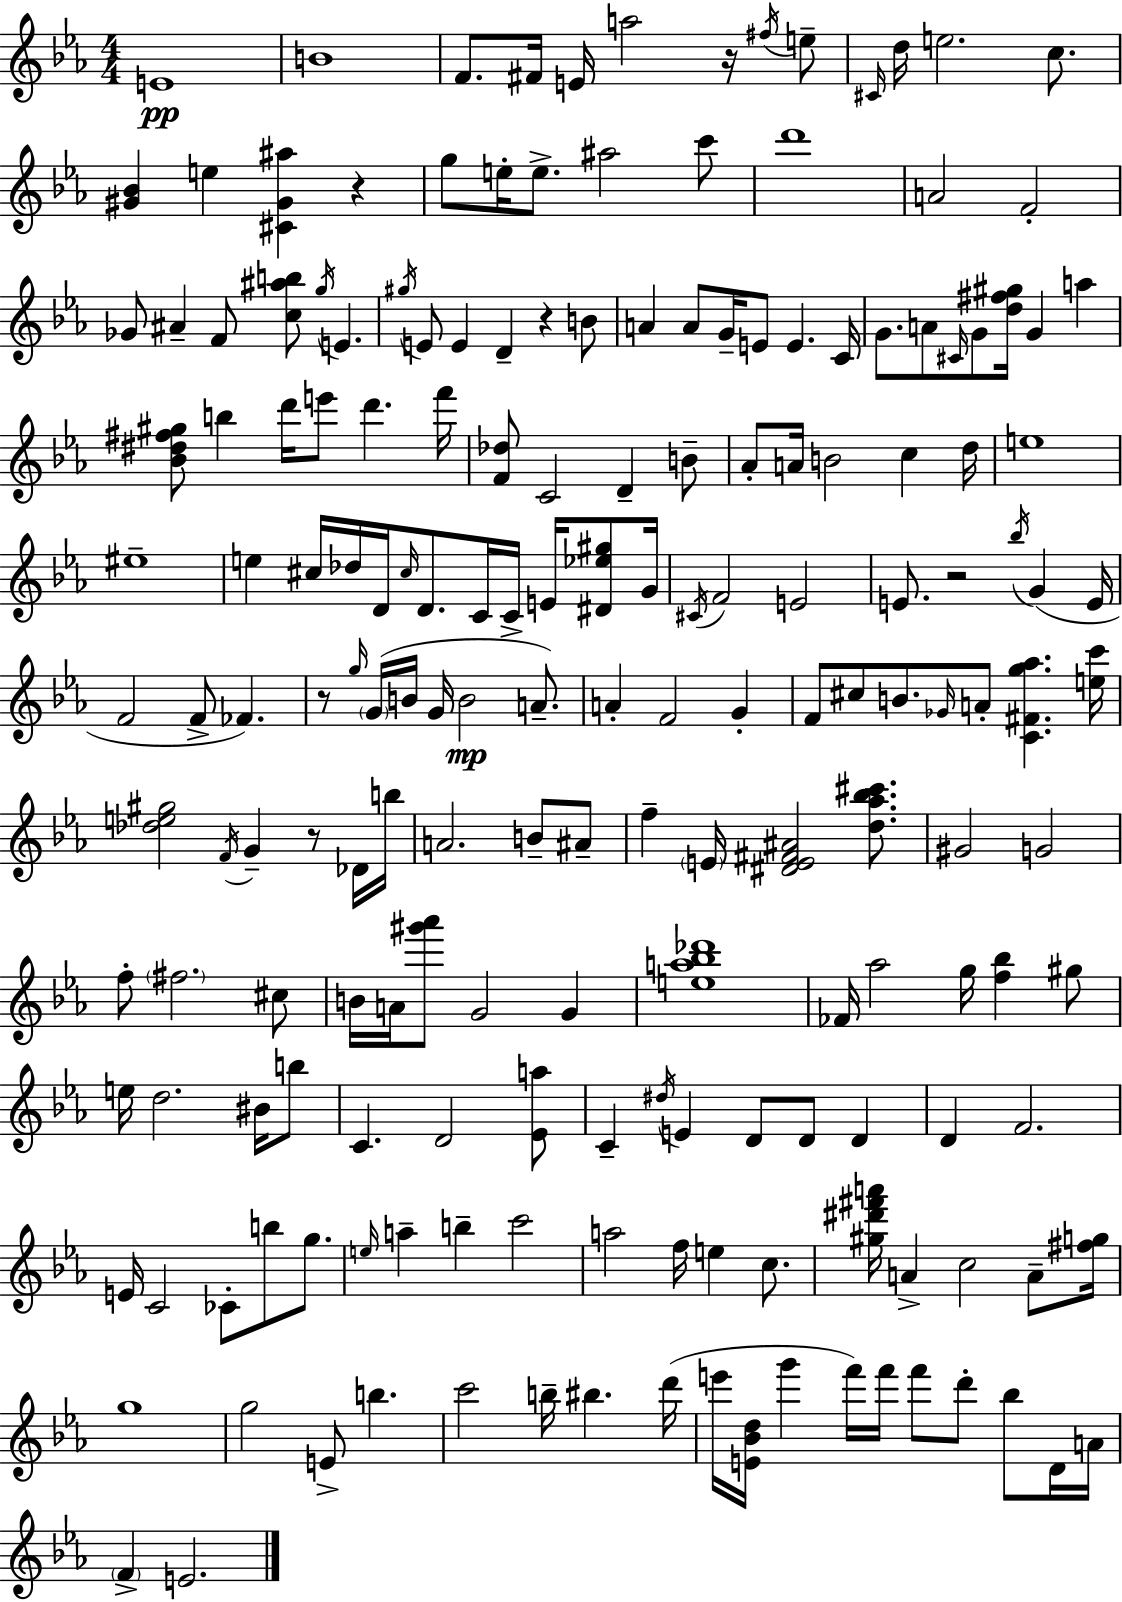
{
  \clef treble
  \numericTimeSignature
  \time 4/4
  \key ees \major
  e'1\pp | b'1 | f'8. fis'16 e'16 a''2 r16 \acciaccatura { fis''16 } e''8-- | \grace { cis'16 } d''16 e''2. c''8. | \break <gis' bes'>4 e''4 <cis' gis' ais''>4 r4 | g''8 e''16-. e''8.-> ais''2 c'''8 | d'''1 | a'2 f'2-. | \break ges'8 ais'4-- f'8 <c'' ais'' b''>8 \acciaccatura { g''16 } e'4. | \acciaccatura { gis''16 } e'8 e'4 d'4-- r4 b'8 | a'4 a'8 g'16-- e'8 e'4. c'16 | g'8. a'8 \grace { cis'16 } g'8 <d'' fis'' gis''>16 g'4 a''4 | \break <bes' dis'' fis'' gis''>8 b''4 d'''16 e'''8 d'''4. f'''16 | <f' des''>8 c'2 d'4-- b'8-- | aes'8-. a'16 b'2 c''4 d''16 | e''1 | \break eis''1-- | e''4 cis''16 des''16 d'16 \grace { cis''16 } d'8. c'16 c'16-> e'16 <dis' ees'' gis''>8 g'16 | \acciaccatura { cis'16 } f'2 e'2 | e'8. r2 \acciaccatura { bes''16 }( g'4 e'16 | \break f'2 f'8-> fes'4.) | r8 \grace { g''16 } \parenthesize g'16( b'16 g'16 b'2\mp a'8.--) | a'4-. f'2 g'4-. | f'8 cis''8 b'8. \grace { ges'16 } a'8-. <c' fis' g'' aes''>4. <e'' c'''>16 | \break <des'' e'' gis''>2 \acciaccatura { f'16 } g'4-- r8 des'16 b''16 | a'2. b'8-- ais'8-- | f''4-- \parenthesize e'16 <dis' e' fis' ais'>2 <d'' aes'' bes'' cis'''>8. | gis'2 g'2 | \break f''8-. \parenthesize fis''2. cis''8 | b'16 a'16 <gis''' aes'''>8 g'2 g'4 | <e'' a'' bes'' des'''>1 | fes'16 aes''2 g''16 <f'' bes''>4 gis''8 | \break e''16 d''2. bis'16 b''8 | c'4. d'2 <ees' a''>8 | c'4-- \acciaccatura { dis''16 } e'4 d'8 d'8 d'4 | d'4 f'2. | \break e'16 c'2 ces'8-. b''8 g''8. | \grace { e''16 } a''4-- b''4-- c'''2 | a''2 f''16 e''4 c''8. | <gis'' dis''' fis''' a'''>16 a'4-> c''2 a'8-- <fis'' g''>16 | \break g''1 | g''2 e'8-> b''4. | c'''2 b''16-- bis''4. d'''16( | e'''16 <e' bes' d''>16 g'''4 f'''16) f'''16 f'''8 d'''8-. bes''8 d'16 a'16 | \break \parenthesize f'4-> e'2. | \bar "|."
}